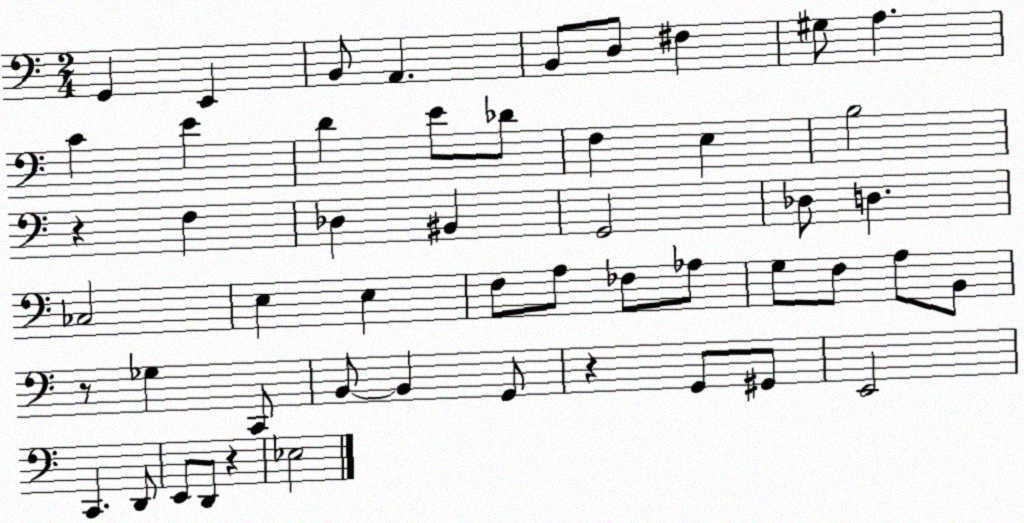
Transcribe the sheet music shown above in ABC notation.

X:1
T:
M:2/4
L:1/8
K:C clef=bass
G,,2 E,,2 | B,, A,,3 | B,, D, ^F,2 | ^G, A,3 |
C2 E2 | D2 E _D | F,2 E,2 | B,4 |
z2 F,2 | _D,2 ^B,,2 | G,,4 | _D, =D,3 |
_C,4 | E,2 E,2 | F, A, _F, _A, | G, F, A, B,, |
z _G,2 C,, | B,,- B,,2 G,, | z2 G,, ^G,, | E,,4 |
C,,3 D,, | E,, D,, z2 | _E,4 |]